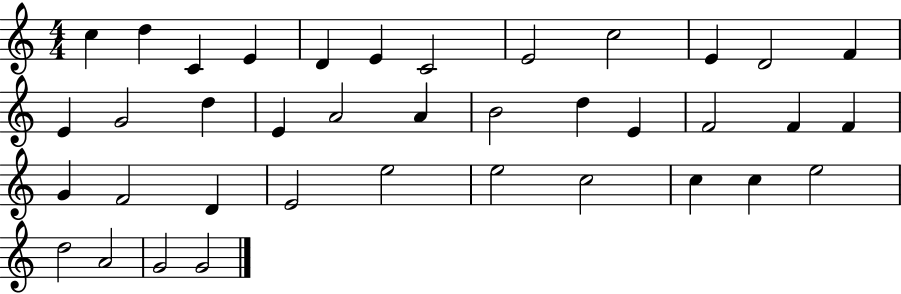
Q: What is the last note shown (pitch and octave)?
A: G4